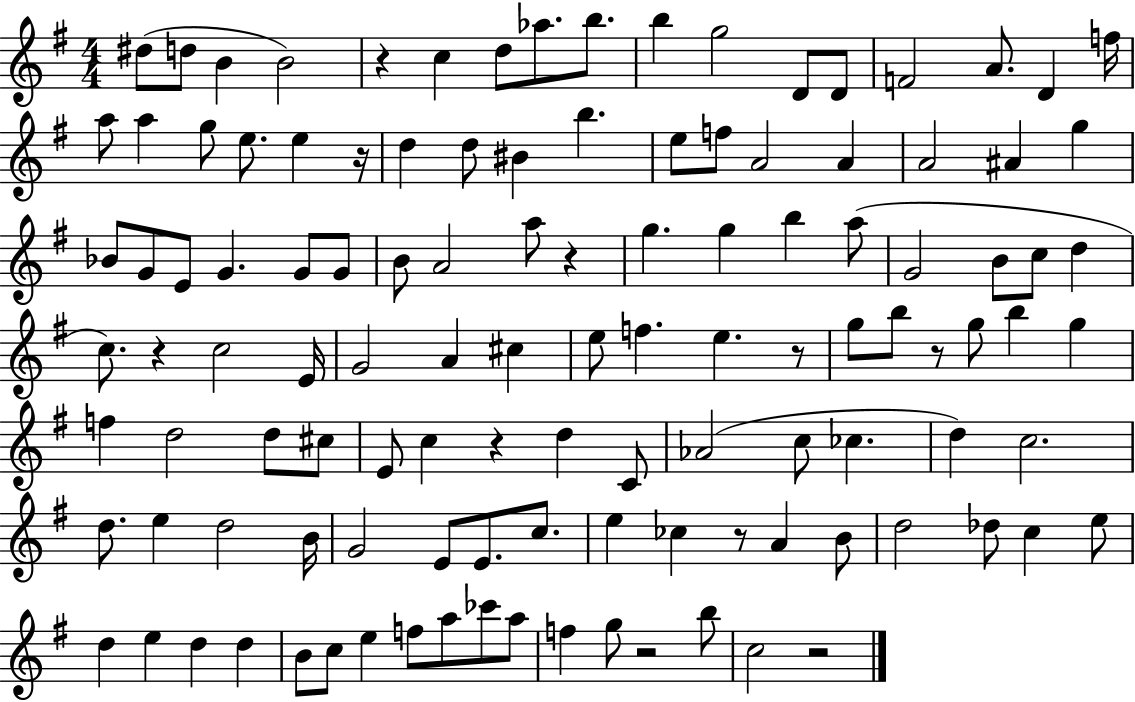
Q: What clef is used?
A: treble